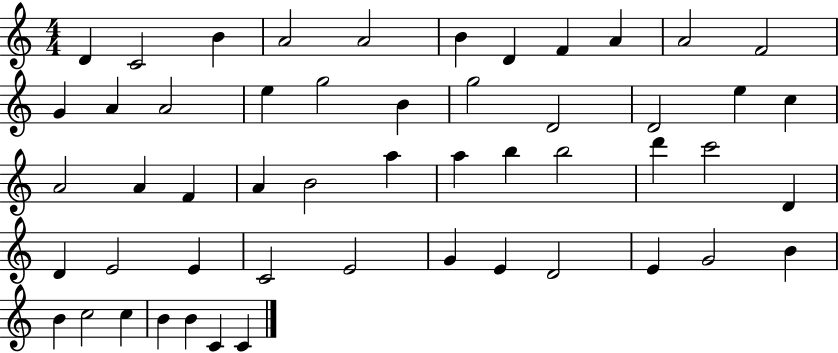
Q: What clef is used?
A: treble